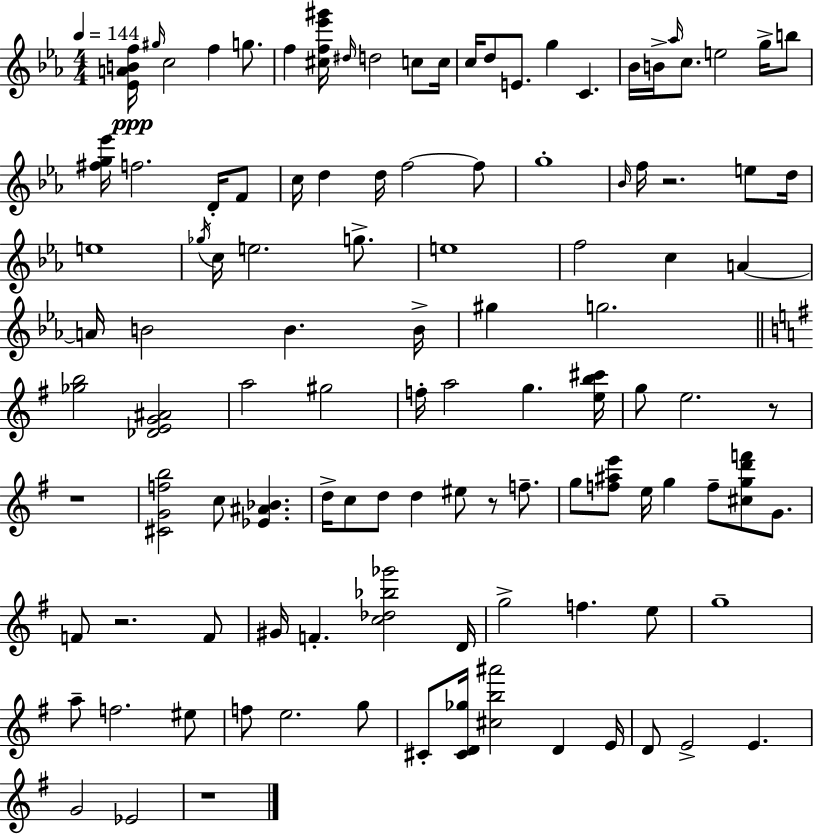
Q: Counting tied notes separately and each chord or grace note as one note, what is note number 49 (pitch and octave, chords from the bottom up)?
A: B4